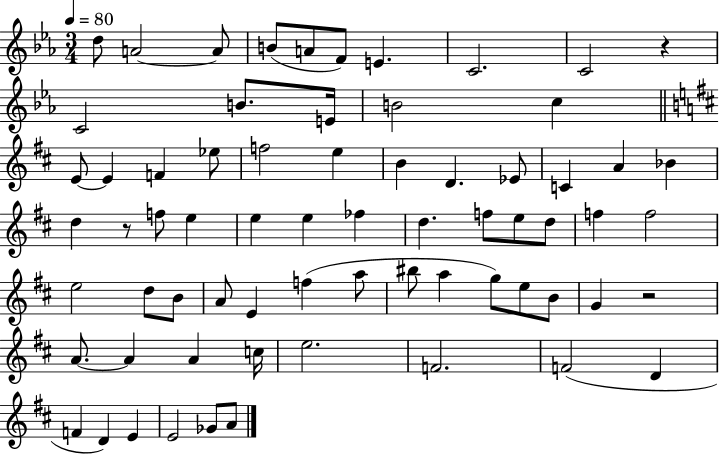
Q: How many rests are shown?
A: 3